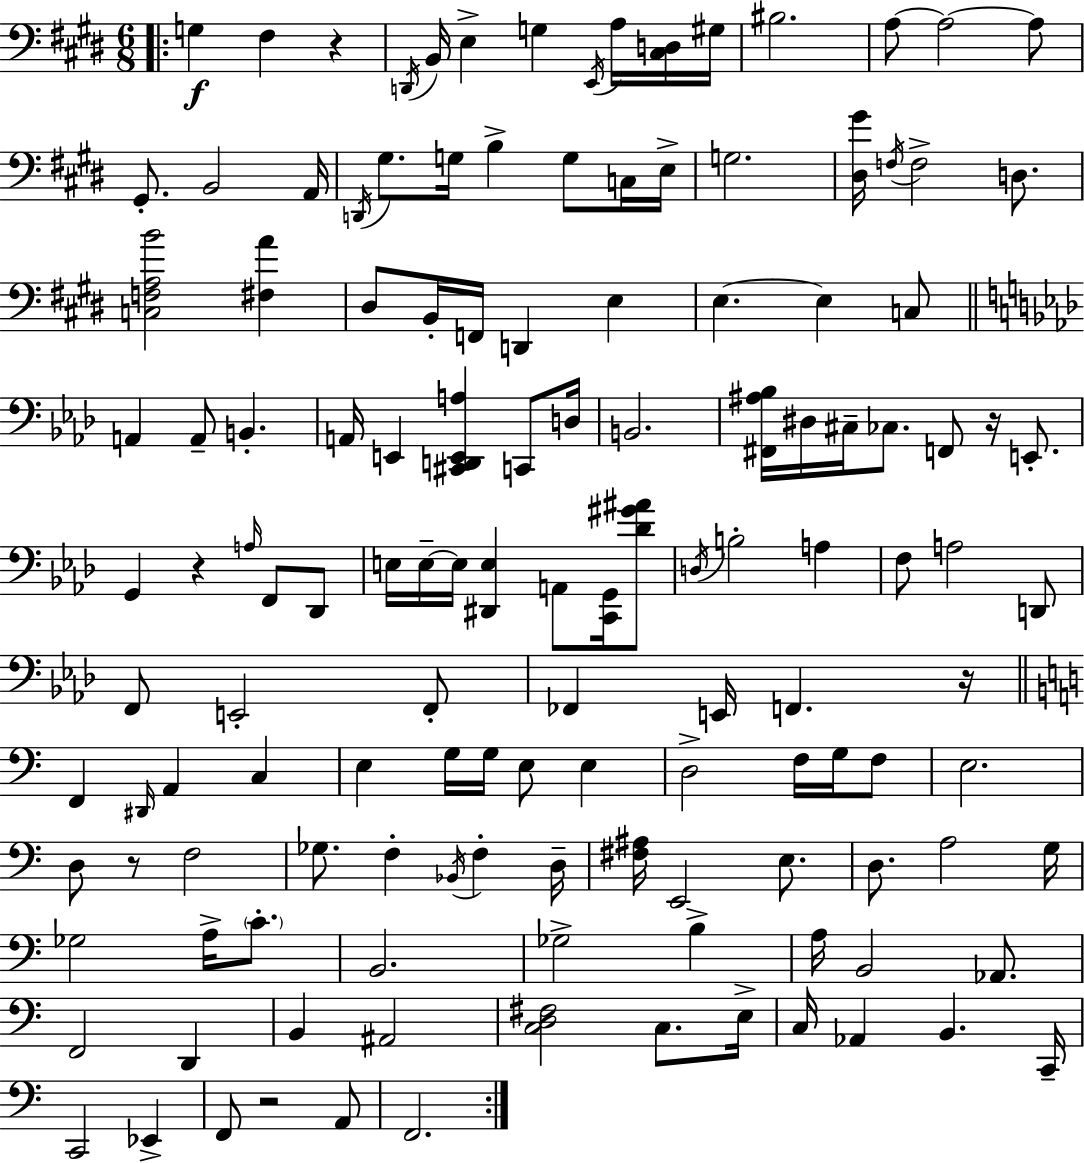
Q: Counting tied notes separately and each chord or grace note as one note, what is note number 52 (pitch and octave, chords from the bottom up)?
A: Cb3